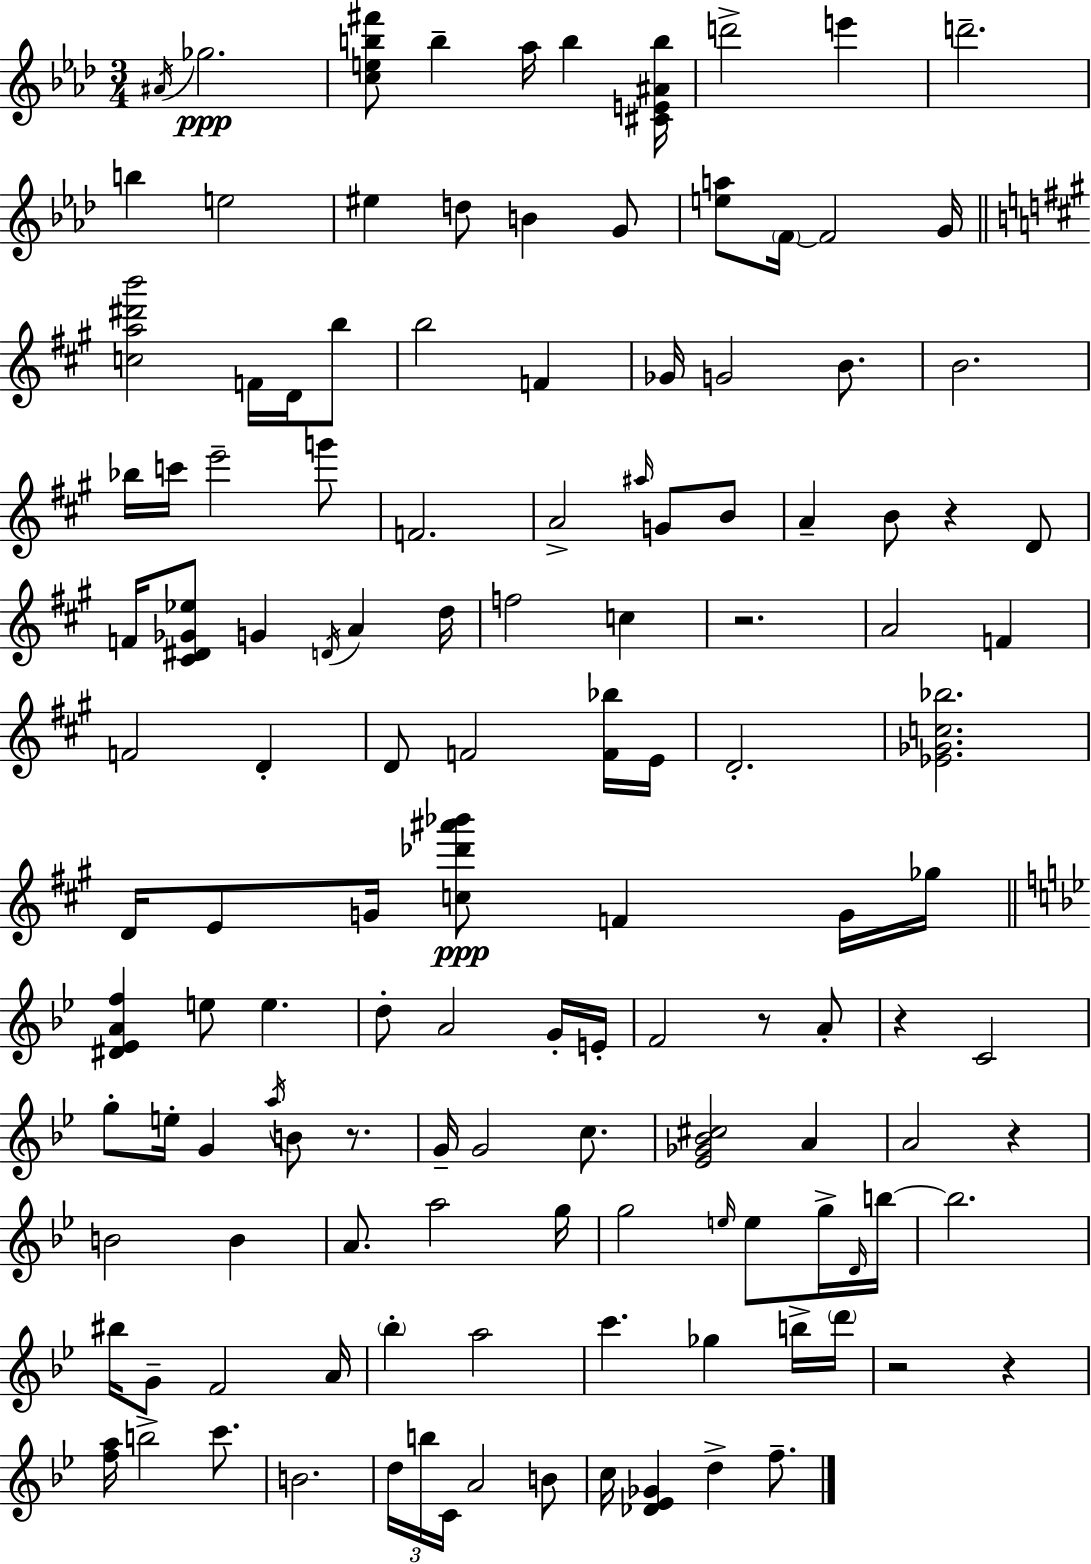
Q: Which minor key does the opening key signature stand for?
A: F minor